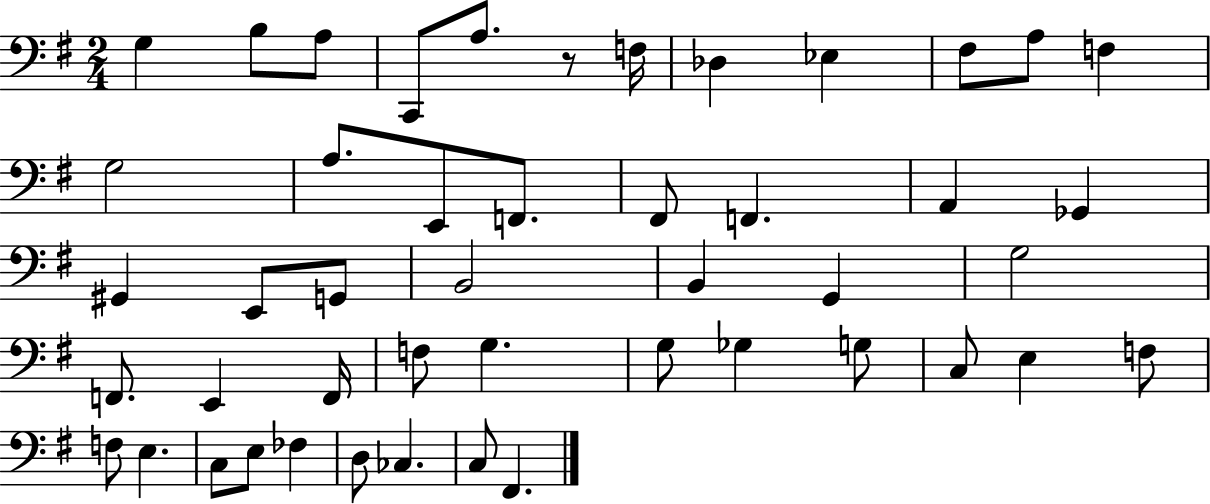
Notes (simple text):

G3/q B3/e A3/e C2/e A3/e. R/e F3/s Db3/q Eb3/q F#3/e A3/e F3/q G3/h A3/e. E2/e F2/e. F#2/e F2/q. A2/q Gb2/q G#2/q E2/e G2/e B2/h B2/q G2/q G3/h F2/e. E2/q F2/s F3/e G3/q. G3/e Gb3/q G3/e C3/e E3/q F3/e F3/e E3/q. C3/e E3/e Fb3/q D3/e Cb3/q. C3/e F#2/q.